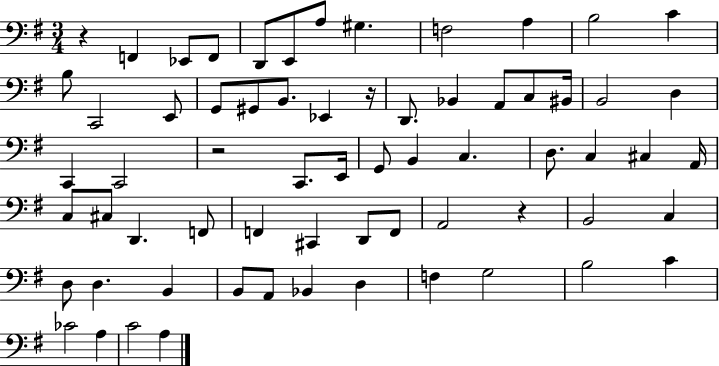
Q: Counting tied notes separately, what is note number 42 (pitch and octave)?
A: C#2